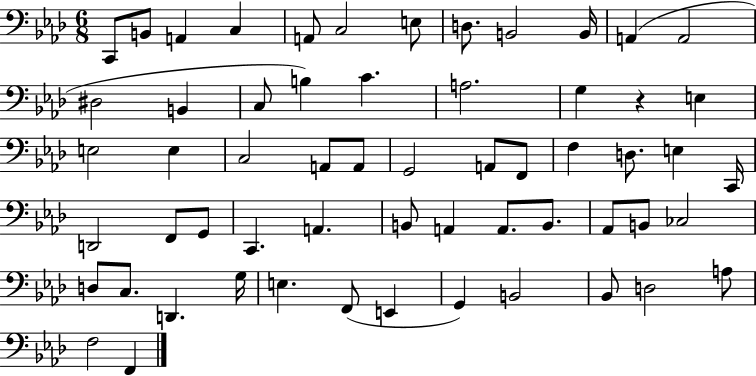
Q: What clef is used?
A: bass